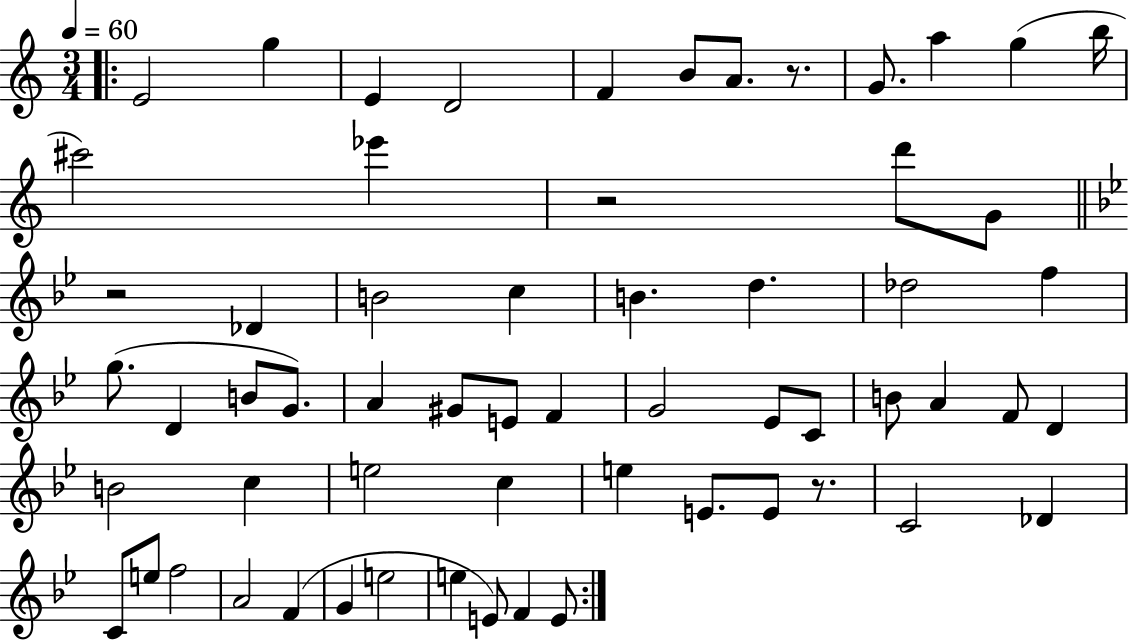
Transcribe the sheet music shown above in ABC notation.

X:1
T:
M:3/4
L:1/8
Q:1/4=60
K:C
|: E4 g2 | E2 D4 | F2 B A3/2 z3/2 | G3/2 a2 (g2 b/2 |
^c'4) _e'2 | z4 d' G ||
K:Bb
z4 _D2 | =B4 c2 | =B3 d3 | _d4 f2 |
(g3/2 D2 =B G3/2) | A2 ^G =E F2 | G4 E C | =B A2 F D2 |
=B4 c2 | =e4 c2 | =e2 =E3/2 =E z3/2 | C4 _D2 |
C =e f4 | A4 (F2 | G2 =e4 | =e2 =E) F2 =E :|